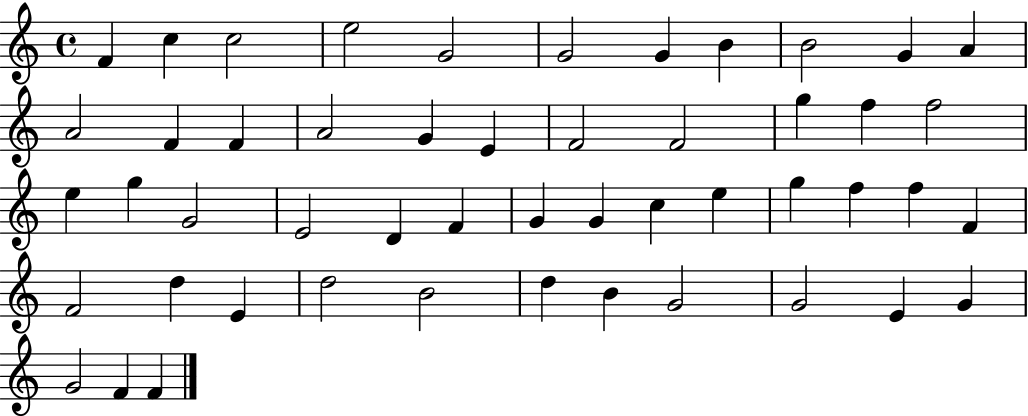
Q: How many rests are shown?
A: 0